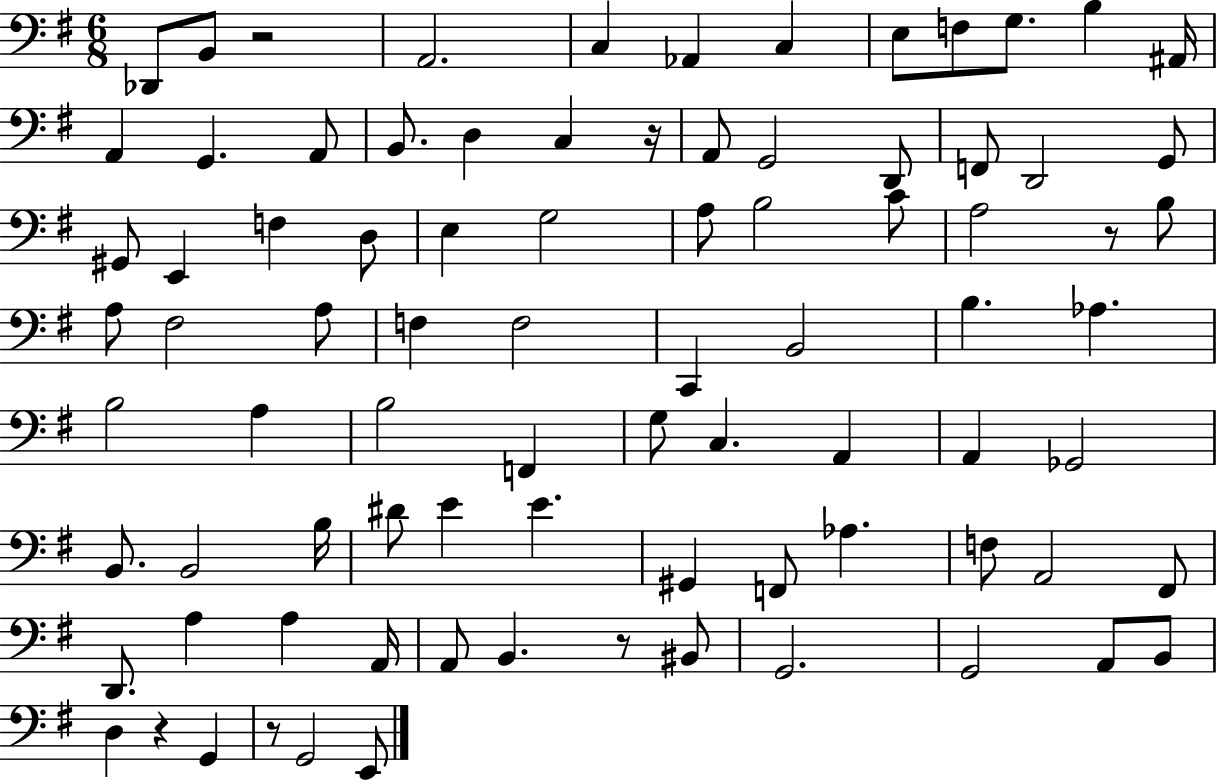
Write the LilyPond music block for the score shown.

{
  \clef bass
  \numericTimeSignature
  \time 6/8
  \key g \major
  des,8 b,8 r2 | a,2. | c4 aes,4 c4 | e8 f8 g8. b4 ais,16 | \break a,4 g,4. a,8 | b,8. d4 c4 r16 | a,8 g,2 d,8 | f,8 d,2 g,8 | \break gis,8 e,4 f4 d8 | e4 g2 | a8 b2 c'8 | a2 r8 b8 | \break a8 fis2 a8 | f4 f2 | c,4 b,2 | b4. aes4. | \break b2 a4 | b2 f,4 | g8 c4. a,4 | a,4 ges,2 | \break b,8. b,2 b16 | dis'8 e'4 e'4. | gis,4 f,8 aes4. | f8 a,2 fis,8 | \break d,8. a4 a4 a,16 | a,8 b,4. r8 bis,8 | g,2. | g,2 a,8 b,8 | \break d4 r4 g,4 | r8 g,2 e,8 | \bar "|."
}